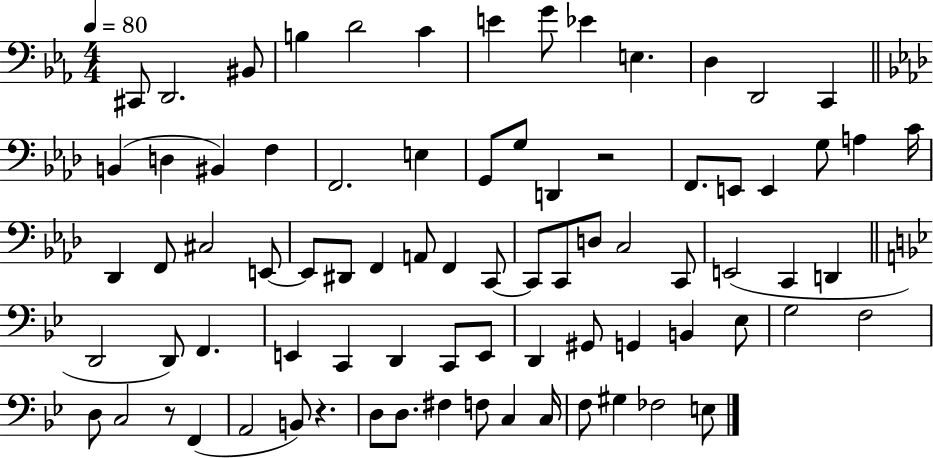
C#2/e D2/h. B#2/e B3/q D4/h C4/q E4/q G4/e Eb4/q E3/q. D3/q D2/h C2/q B2/q D3/q B#2/q F3/q F2/h. E3/q G2/e G3/e D2/q R/h F2/e. E2/e E2/q G3/e A3/q C4/s Db2/q F2/e C#3/h E2/e E2/e D#2/e F2/q A2/e F2/q C2/e C2/e C2/e D3/e C3/h C2/e E2/h C2/q D2/q D2/h D2/e F2/q. E2/q C2/q D2/q C2/e E2/e D2/q G#2/e G2/q B2/q Eb3/e G3/h F3/h D3/e C3/h R/e F2/q A2/h B2/e R/q. D3/e D3/e. F#3/q F3/e C3/q C3/s F3/e G#3/q Fb3/h E3/e